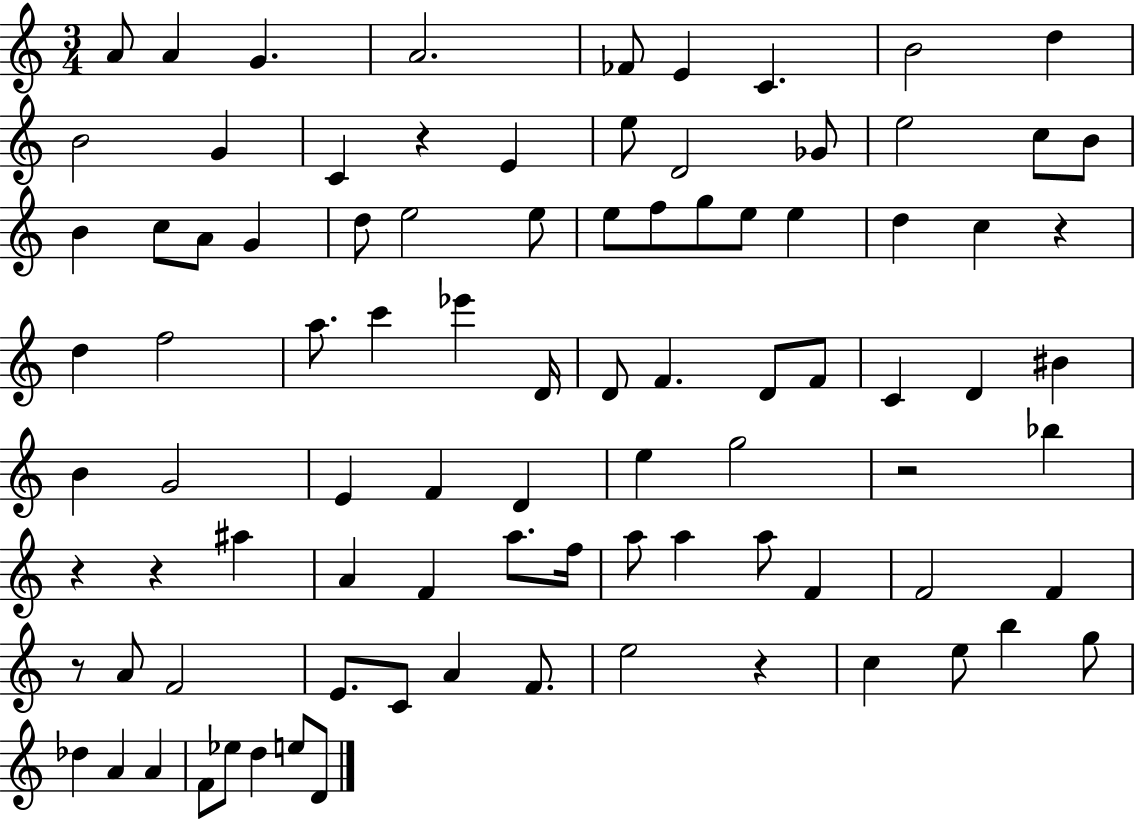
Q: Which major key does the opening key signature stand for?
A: C major